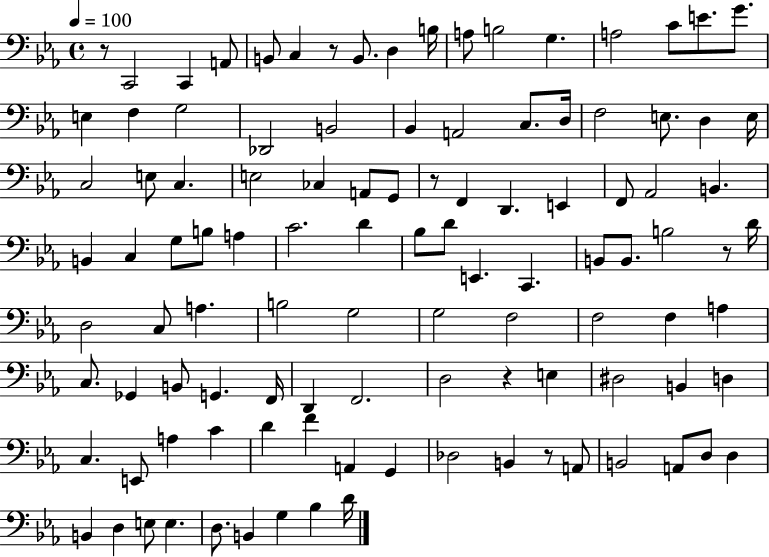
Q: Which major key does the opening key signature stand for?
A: Eb major